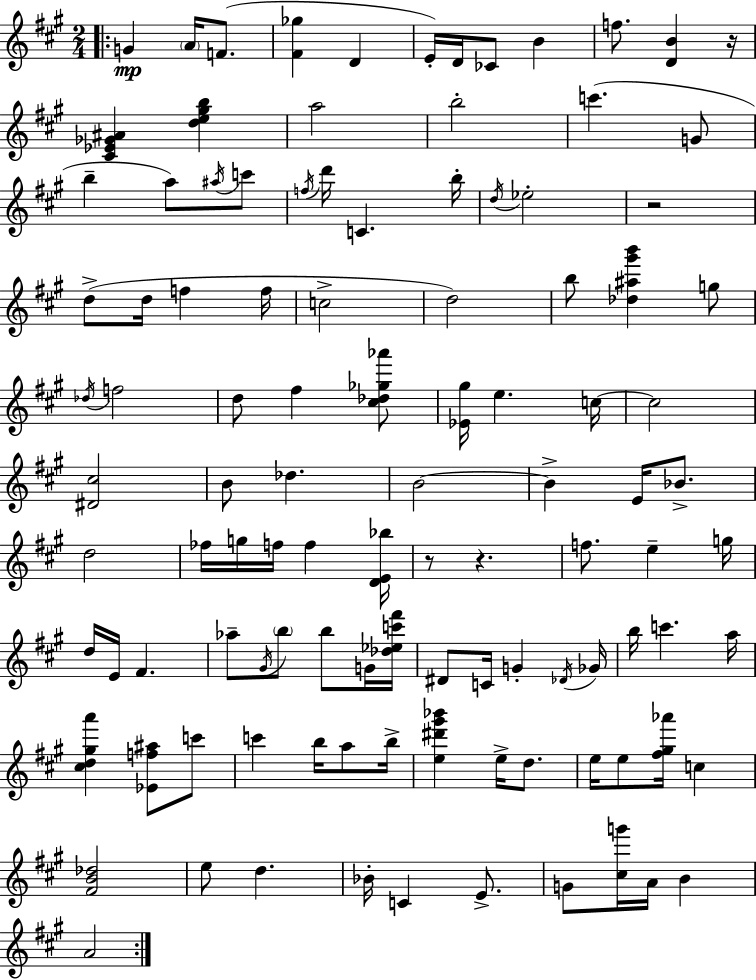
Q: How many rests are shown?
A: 4